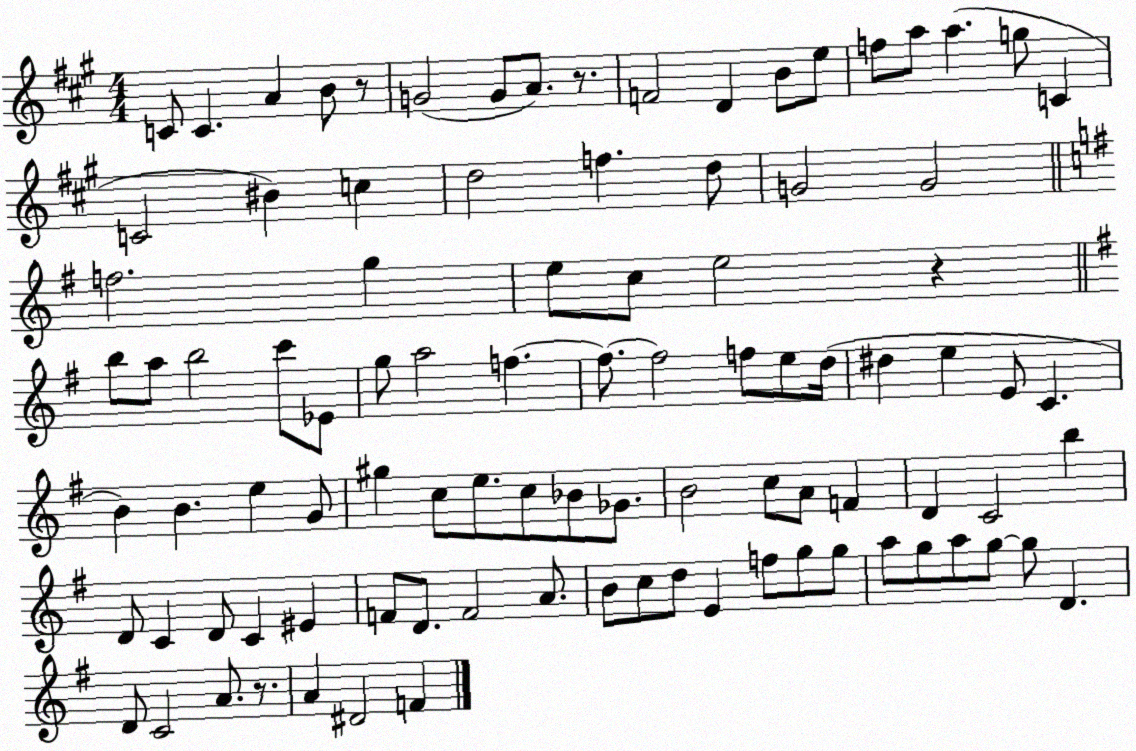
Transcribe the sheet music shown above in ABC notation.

X:1
T:
M:4/4
L:1/8
K:A
=C =C3 A2 B z | (=G4 =G A3/2) z3/2 | =F4 D2 B e | =f a (a3 =g =C2 |
=C4 ^B2) =c2 | d4 =f3 d | =G4 =G4 ||
K:Em
=f6 g2 | e c e4 z2 ||
K:G
b a b4 c' _E | g a4 =f3- | =f3/2- =f4 =f e (d/2 | ^d2 e2 E C3 |
B2) B3 e2 G | ^g2 c e3/2 c _B _G3/2 | B4 c A =F2 | D2 C4 b2 |
D C2 D C2 ^E2 | =F D3/2 =F4 A3/2 | B c d E2 =f g g | a g a g- g D3 |
D C4 A3/2 z3/2 | A2 ^D4 =F2 |]